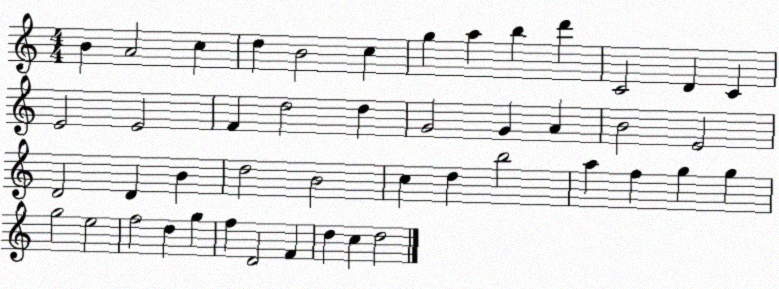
X:1
T:
M:4/4
L:1/8
K:C
B2 A4 c2 | d2 B4 c2 | g2 a2 b2 d'2 | C4 D2 C2 |
E4 E4 | F2 d4 d2 | G4 G2 A2 | B4 E4 |
D4 D2 B2 | d4 B4 | c2 d2 b4 | a2 f2 g2 g2 |
g4 e4 | f4 d2 g2 | f2 D4 F2 | d2 c2 d4 |]